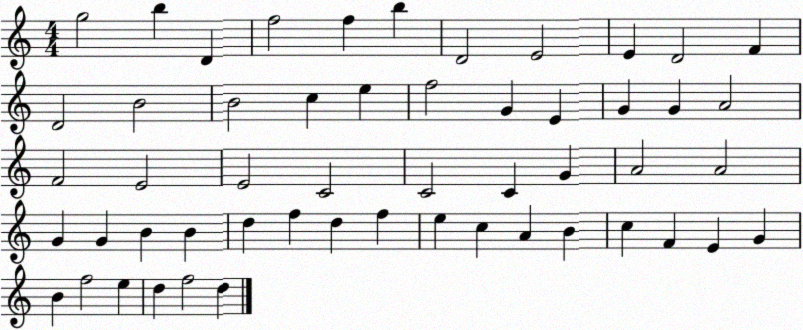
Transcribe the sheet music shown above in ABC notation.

X:1
T:
M:4/4
L:1/8
K:C
g4 b2 D2 | f4 f2 b2 | D4 E4 | E2 D4 F2 |
D4 B4 | B4 c2 e2 | f4 G2 E2 | G2 G2 A4 |
F4 E4 | E4 C4 | C4 C2 G2 | A4 A4 |
G2 G2 B2 B2 | d2 f2 d2 f2 | e2 c2 A2 B2 | c2 F2 E2 G2 |
B2 f4 e2 | d2 f4 d2 |]